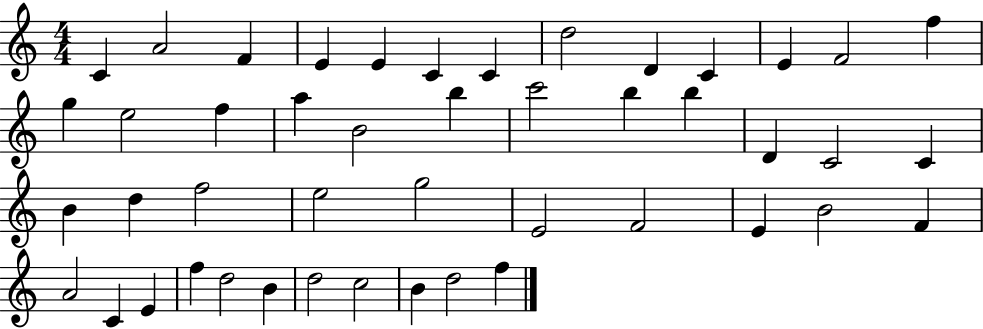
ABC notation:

X:1
T:
M:4/4
L:1/8
K:C
C2 A4 F2 | E2 E2 C2 C2 | d4 D2 C2 | E2 F4 f2 |
g2 e4 f2 | a2 B4 b2 | c'4 b2 b2 | D2 C4 C2 |
B2 d2 f4 | e4 g4 | E4 F4 | E2 B4 F2 |
A4 C2 E2 | f2 d4 B2 | d4 c4 | B2 d4 f2 |]